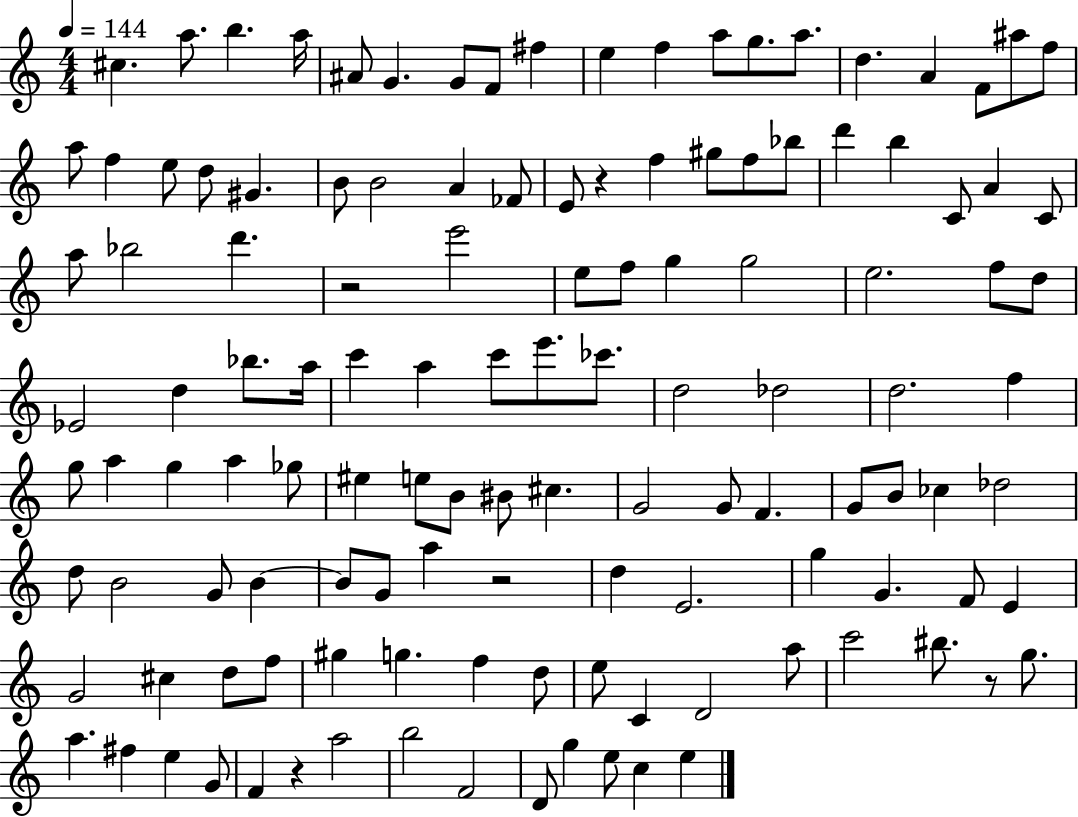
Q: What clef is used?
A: treble